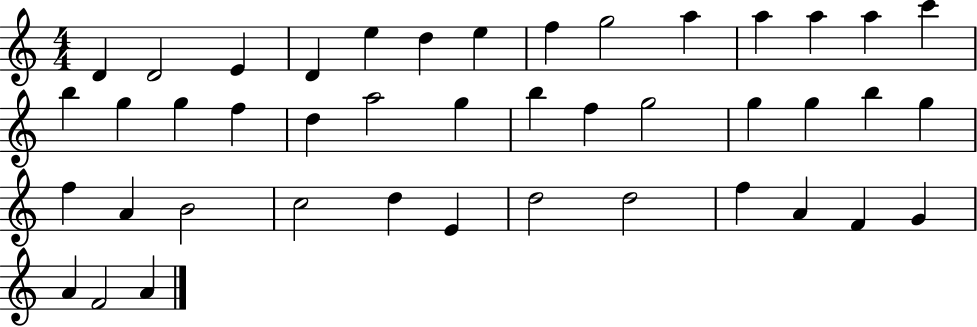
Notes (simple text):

D4/q D4/h E4/q D4/q E5/q D5/q E5/q F5/q G5/h A5/q A5/q A5/q A5/q C6/q B5/q G5/q G5/q F5/q D5/q A5/h G5/q B5/q F5/q G5/h G5/q G5/q B5/q G5/q F5/q A4/q B4/h C5/h D5/q E4/q D5/h D5/h F5/q A4/q F4/q G4/q A4/q F4/h A4/q